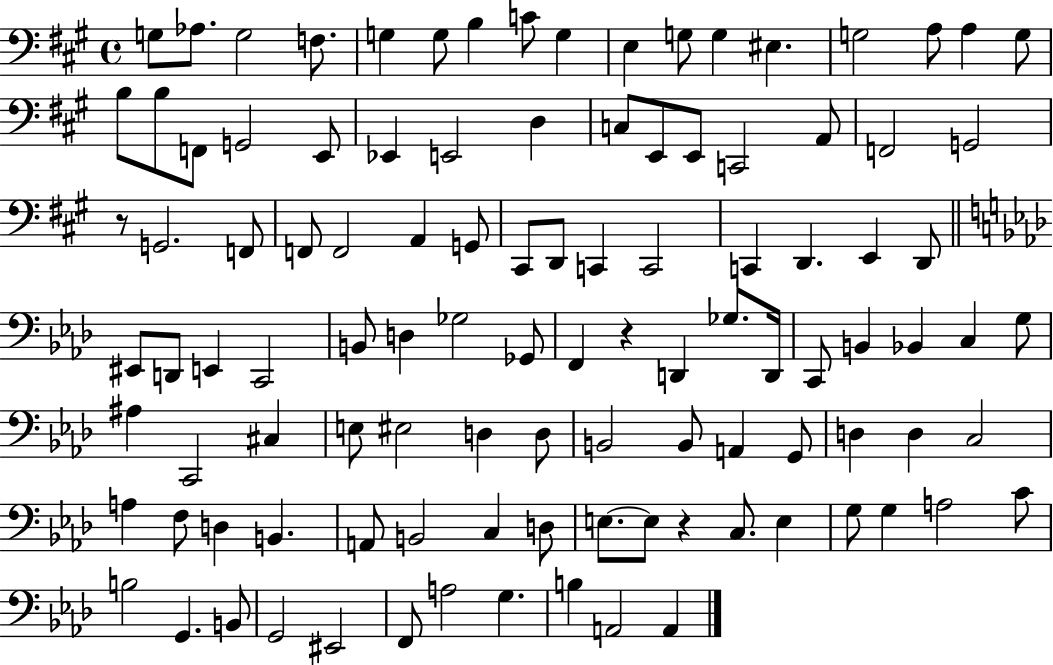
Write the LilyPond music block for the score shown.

{
  \clef bass
  \time 4/4
  \defaultTimeSignature
  \key a \major
  g8 aes8. g2 f8. | g4 g8 b4 c'8 g4 | e4 g8 g4 eis4. | g2 a8 a4 g8 | \break b8 b8 f,8 g,2 e,8 | ees,4 e,2 d4 | c8 e,8 e,8 c,2 a,8 | f,2 g,2 | \break r8 g,2. f,8 | f,8 f,2 a,4 g,8 | cis,8 d,8 c,4 c,2 | c,4 d,4. e,4 d,8 | \break \bar "||" \break \key aes \major eis,8 d,8 e,4 c,2 | b,8 d4 ges2 ges,8 | f,4 r4 d,4 ges8. d,16 | c,8 b,4 bes,4 c4 g8 | \break ais4 c,2 cis4 | e8 eis2 d4 d8 | b,2 b,8 a,4 g,8 | d4 d4 c2 | \break a4 f8 d4 b,4. | a,8 b,2 c4 d8 | e8.~ e8 r4 c8. e4 | g8 g4 a2 c'8 | \break b2 g,4. b,8 | g,2 eis,2 | f,8 a2 g4. | b4 a,2 a,4 | \break \bar "|."
}